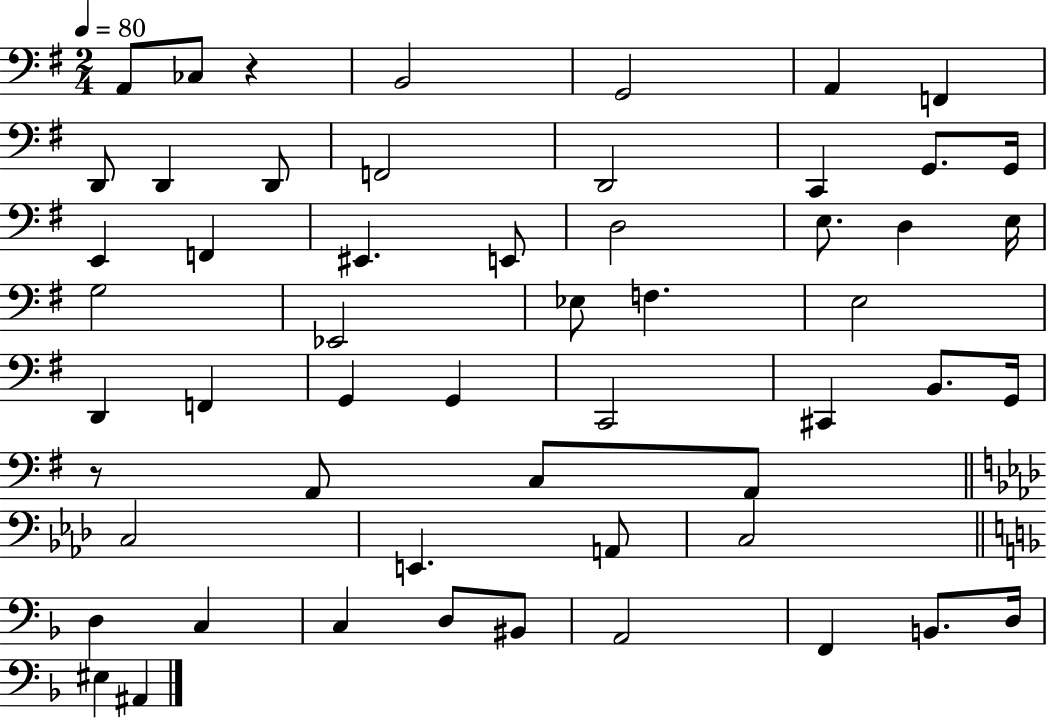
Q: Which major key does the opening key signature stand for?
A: G major